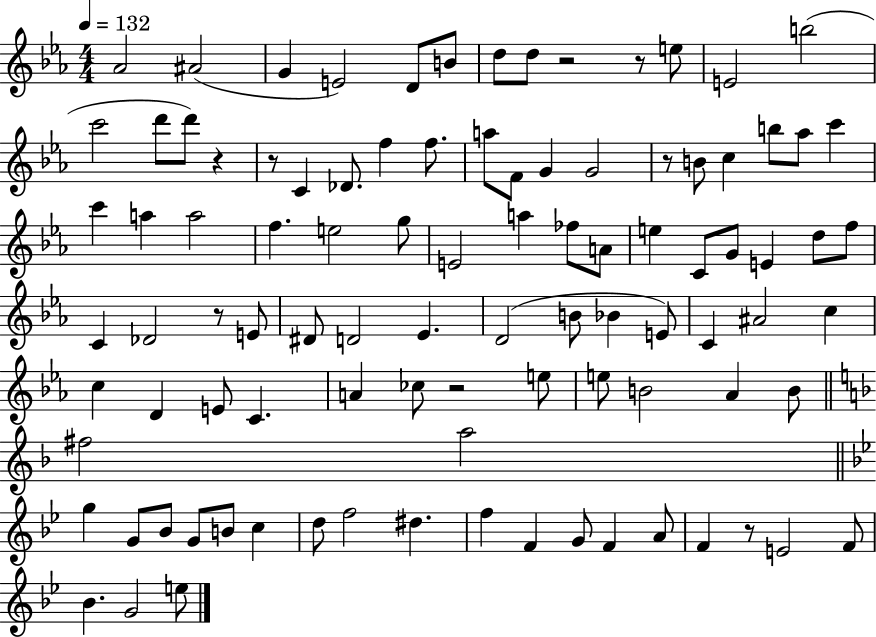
{
  \clef treble
  \numericTimeSignature
  \time 4/4
  \key ees \major
  \tempo 4 = 132
  aes'2 ais'2( | g'4 e'2) d'8 b'8 | d''8 d''8 r2 r8 e''8 | e'2 b''2( | \break c'''2 d'''8 d'''8) r4 | r8 c'4 des'8. f''4 f''8. | a''8 f'8 g'4 g'2 | r8 b'8 c''4 b''8 aes''8 c'''4 | \break c'''4 a''4 a''2 | f''4. e''2 g''8 | e'2 a''4 fes''8 a'8 | e''4 c'8 g'8 e'4 d''8 f''8 | \break c'4 des'2 r8 e'8 | dis'8 d'2 ees'4. | d'2( b'8 bes'4 e'8) | c'4 ais'2 c''4 | \break c''4 d'4 e'8 c'4. | a'4 ces''8 r2 e''8 | e''8 b'2 aes'4 b'8 | \bar "||" \break \key f \major fis''2 a''2 | \bar "||" \break \key g \minor g''4 g'8 bes'8 g'8 b'8 c''4 | d''8 f''2 dis''4. | f''4 f'4 g'8 f'4 a'8 | f'4 r8 e'2 f'8 | \break bes'4. g'2 e''8 | \bar "|."
}